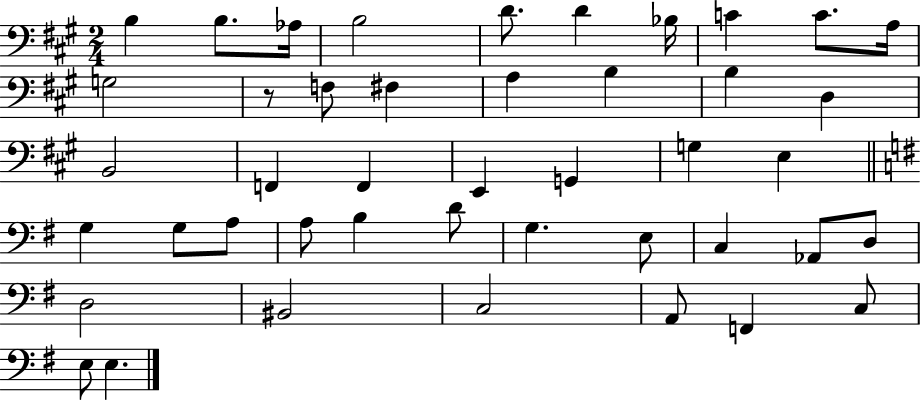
B3/q B3/e. Ab3/s B3/h D4/e. D4/q Bb3/s C4/q C4/e. A3/s G3/h R/e F3/e F#3/q A3/q B3/q B3/q D3/q B2/h F2/q F2/q E2/q G2/q G3/q E3/q G3/q G3/e A3/e A3/e B3/q D4/e G3/q. E3/e C3/q Ab2/e D3/e D3/h B#2/h C3/h A2/e F2/q C3/e E3/e E3/q.